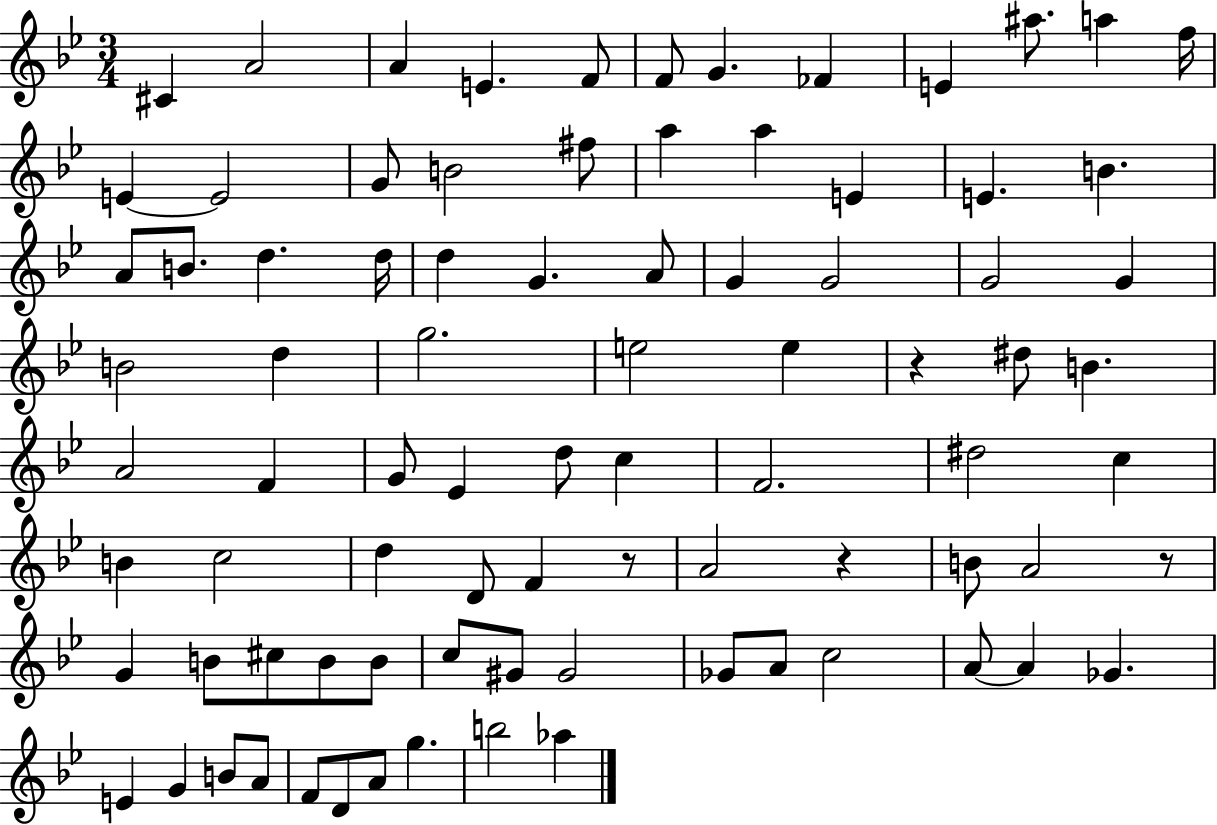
X:1
T:
M:3/4
L:1/8
K:Bb
^C2 A4 | A2 =E3 F | F G3 _F2 | =E2 ^a3/2 =a2 f/2 |
=E2- =E4 | G =B4 ^f | a2 a2 =E2 | =E3 =B3 |
A =B3/2 d3 d/2 | d2 G3 A | G2 G4 | G4 G2 |
=B4 d2 | g6 | =e4 =e2 | z2 ^d =B3 |
A4 F2 | G E2 d c2 | F6 | ^d4 c2 |
=B2 c4 | d2 D F2 z | A4 z2 | =B A4 z |
G2 =B ^c =B =B | c ^G ^G4 | _G A c4 | A- A2 _G3 |
=E2 G2 =B A | F D A g3 | =b4 _a2 |]